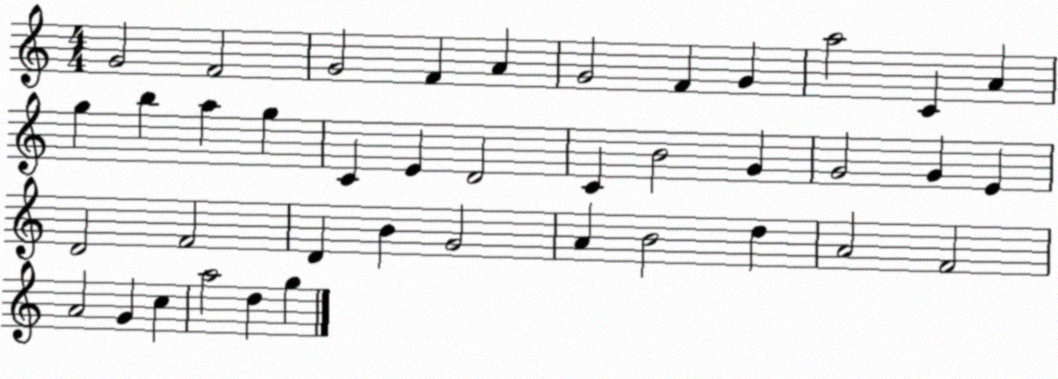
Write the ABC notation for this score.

X:1
T:
M:4/4
L:1/8
K:C
G4 F4 | G4 F2 A2 | G4 F2 G2 | a4 C2 A2 |
g2 b2 a2 g2 | C2 E2 D4 | C2 B4 G2 | G4 G2 E2 |
D4 F4 | D2 B2 G4 | A2 B4 d2 | A4 F4 |
A4 G2 c2 | a4 d2 g2 |]